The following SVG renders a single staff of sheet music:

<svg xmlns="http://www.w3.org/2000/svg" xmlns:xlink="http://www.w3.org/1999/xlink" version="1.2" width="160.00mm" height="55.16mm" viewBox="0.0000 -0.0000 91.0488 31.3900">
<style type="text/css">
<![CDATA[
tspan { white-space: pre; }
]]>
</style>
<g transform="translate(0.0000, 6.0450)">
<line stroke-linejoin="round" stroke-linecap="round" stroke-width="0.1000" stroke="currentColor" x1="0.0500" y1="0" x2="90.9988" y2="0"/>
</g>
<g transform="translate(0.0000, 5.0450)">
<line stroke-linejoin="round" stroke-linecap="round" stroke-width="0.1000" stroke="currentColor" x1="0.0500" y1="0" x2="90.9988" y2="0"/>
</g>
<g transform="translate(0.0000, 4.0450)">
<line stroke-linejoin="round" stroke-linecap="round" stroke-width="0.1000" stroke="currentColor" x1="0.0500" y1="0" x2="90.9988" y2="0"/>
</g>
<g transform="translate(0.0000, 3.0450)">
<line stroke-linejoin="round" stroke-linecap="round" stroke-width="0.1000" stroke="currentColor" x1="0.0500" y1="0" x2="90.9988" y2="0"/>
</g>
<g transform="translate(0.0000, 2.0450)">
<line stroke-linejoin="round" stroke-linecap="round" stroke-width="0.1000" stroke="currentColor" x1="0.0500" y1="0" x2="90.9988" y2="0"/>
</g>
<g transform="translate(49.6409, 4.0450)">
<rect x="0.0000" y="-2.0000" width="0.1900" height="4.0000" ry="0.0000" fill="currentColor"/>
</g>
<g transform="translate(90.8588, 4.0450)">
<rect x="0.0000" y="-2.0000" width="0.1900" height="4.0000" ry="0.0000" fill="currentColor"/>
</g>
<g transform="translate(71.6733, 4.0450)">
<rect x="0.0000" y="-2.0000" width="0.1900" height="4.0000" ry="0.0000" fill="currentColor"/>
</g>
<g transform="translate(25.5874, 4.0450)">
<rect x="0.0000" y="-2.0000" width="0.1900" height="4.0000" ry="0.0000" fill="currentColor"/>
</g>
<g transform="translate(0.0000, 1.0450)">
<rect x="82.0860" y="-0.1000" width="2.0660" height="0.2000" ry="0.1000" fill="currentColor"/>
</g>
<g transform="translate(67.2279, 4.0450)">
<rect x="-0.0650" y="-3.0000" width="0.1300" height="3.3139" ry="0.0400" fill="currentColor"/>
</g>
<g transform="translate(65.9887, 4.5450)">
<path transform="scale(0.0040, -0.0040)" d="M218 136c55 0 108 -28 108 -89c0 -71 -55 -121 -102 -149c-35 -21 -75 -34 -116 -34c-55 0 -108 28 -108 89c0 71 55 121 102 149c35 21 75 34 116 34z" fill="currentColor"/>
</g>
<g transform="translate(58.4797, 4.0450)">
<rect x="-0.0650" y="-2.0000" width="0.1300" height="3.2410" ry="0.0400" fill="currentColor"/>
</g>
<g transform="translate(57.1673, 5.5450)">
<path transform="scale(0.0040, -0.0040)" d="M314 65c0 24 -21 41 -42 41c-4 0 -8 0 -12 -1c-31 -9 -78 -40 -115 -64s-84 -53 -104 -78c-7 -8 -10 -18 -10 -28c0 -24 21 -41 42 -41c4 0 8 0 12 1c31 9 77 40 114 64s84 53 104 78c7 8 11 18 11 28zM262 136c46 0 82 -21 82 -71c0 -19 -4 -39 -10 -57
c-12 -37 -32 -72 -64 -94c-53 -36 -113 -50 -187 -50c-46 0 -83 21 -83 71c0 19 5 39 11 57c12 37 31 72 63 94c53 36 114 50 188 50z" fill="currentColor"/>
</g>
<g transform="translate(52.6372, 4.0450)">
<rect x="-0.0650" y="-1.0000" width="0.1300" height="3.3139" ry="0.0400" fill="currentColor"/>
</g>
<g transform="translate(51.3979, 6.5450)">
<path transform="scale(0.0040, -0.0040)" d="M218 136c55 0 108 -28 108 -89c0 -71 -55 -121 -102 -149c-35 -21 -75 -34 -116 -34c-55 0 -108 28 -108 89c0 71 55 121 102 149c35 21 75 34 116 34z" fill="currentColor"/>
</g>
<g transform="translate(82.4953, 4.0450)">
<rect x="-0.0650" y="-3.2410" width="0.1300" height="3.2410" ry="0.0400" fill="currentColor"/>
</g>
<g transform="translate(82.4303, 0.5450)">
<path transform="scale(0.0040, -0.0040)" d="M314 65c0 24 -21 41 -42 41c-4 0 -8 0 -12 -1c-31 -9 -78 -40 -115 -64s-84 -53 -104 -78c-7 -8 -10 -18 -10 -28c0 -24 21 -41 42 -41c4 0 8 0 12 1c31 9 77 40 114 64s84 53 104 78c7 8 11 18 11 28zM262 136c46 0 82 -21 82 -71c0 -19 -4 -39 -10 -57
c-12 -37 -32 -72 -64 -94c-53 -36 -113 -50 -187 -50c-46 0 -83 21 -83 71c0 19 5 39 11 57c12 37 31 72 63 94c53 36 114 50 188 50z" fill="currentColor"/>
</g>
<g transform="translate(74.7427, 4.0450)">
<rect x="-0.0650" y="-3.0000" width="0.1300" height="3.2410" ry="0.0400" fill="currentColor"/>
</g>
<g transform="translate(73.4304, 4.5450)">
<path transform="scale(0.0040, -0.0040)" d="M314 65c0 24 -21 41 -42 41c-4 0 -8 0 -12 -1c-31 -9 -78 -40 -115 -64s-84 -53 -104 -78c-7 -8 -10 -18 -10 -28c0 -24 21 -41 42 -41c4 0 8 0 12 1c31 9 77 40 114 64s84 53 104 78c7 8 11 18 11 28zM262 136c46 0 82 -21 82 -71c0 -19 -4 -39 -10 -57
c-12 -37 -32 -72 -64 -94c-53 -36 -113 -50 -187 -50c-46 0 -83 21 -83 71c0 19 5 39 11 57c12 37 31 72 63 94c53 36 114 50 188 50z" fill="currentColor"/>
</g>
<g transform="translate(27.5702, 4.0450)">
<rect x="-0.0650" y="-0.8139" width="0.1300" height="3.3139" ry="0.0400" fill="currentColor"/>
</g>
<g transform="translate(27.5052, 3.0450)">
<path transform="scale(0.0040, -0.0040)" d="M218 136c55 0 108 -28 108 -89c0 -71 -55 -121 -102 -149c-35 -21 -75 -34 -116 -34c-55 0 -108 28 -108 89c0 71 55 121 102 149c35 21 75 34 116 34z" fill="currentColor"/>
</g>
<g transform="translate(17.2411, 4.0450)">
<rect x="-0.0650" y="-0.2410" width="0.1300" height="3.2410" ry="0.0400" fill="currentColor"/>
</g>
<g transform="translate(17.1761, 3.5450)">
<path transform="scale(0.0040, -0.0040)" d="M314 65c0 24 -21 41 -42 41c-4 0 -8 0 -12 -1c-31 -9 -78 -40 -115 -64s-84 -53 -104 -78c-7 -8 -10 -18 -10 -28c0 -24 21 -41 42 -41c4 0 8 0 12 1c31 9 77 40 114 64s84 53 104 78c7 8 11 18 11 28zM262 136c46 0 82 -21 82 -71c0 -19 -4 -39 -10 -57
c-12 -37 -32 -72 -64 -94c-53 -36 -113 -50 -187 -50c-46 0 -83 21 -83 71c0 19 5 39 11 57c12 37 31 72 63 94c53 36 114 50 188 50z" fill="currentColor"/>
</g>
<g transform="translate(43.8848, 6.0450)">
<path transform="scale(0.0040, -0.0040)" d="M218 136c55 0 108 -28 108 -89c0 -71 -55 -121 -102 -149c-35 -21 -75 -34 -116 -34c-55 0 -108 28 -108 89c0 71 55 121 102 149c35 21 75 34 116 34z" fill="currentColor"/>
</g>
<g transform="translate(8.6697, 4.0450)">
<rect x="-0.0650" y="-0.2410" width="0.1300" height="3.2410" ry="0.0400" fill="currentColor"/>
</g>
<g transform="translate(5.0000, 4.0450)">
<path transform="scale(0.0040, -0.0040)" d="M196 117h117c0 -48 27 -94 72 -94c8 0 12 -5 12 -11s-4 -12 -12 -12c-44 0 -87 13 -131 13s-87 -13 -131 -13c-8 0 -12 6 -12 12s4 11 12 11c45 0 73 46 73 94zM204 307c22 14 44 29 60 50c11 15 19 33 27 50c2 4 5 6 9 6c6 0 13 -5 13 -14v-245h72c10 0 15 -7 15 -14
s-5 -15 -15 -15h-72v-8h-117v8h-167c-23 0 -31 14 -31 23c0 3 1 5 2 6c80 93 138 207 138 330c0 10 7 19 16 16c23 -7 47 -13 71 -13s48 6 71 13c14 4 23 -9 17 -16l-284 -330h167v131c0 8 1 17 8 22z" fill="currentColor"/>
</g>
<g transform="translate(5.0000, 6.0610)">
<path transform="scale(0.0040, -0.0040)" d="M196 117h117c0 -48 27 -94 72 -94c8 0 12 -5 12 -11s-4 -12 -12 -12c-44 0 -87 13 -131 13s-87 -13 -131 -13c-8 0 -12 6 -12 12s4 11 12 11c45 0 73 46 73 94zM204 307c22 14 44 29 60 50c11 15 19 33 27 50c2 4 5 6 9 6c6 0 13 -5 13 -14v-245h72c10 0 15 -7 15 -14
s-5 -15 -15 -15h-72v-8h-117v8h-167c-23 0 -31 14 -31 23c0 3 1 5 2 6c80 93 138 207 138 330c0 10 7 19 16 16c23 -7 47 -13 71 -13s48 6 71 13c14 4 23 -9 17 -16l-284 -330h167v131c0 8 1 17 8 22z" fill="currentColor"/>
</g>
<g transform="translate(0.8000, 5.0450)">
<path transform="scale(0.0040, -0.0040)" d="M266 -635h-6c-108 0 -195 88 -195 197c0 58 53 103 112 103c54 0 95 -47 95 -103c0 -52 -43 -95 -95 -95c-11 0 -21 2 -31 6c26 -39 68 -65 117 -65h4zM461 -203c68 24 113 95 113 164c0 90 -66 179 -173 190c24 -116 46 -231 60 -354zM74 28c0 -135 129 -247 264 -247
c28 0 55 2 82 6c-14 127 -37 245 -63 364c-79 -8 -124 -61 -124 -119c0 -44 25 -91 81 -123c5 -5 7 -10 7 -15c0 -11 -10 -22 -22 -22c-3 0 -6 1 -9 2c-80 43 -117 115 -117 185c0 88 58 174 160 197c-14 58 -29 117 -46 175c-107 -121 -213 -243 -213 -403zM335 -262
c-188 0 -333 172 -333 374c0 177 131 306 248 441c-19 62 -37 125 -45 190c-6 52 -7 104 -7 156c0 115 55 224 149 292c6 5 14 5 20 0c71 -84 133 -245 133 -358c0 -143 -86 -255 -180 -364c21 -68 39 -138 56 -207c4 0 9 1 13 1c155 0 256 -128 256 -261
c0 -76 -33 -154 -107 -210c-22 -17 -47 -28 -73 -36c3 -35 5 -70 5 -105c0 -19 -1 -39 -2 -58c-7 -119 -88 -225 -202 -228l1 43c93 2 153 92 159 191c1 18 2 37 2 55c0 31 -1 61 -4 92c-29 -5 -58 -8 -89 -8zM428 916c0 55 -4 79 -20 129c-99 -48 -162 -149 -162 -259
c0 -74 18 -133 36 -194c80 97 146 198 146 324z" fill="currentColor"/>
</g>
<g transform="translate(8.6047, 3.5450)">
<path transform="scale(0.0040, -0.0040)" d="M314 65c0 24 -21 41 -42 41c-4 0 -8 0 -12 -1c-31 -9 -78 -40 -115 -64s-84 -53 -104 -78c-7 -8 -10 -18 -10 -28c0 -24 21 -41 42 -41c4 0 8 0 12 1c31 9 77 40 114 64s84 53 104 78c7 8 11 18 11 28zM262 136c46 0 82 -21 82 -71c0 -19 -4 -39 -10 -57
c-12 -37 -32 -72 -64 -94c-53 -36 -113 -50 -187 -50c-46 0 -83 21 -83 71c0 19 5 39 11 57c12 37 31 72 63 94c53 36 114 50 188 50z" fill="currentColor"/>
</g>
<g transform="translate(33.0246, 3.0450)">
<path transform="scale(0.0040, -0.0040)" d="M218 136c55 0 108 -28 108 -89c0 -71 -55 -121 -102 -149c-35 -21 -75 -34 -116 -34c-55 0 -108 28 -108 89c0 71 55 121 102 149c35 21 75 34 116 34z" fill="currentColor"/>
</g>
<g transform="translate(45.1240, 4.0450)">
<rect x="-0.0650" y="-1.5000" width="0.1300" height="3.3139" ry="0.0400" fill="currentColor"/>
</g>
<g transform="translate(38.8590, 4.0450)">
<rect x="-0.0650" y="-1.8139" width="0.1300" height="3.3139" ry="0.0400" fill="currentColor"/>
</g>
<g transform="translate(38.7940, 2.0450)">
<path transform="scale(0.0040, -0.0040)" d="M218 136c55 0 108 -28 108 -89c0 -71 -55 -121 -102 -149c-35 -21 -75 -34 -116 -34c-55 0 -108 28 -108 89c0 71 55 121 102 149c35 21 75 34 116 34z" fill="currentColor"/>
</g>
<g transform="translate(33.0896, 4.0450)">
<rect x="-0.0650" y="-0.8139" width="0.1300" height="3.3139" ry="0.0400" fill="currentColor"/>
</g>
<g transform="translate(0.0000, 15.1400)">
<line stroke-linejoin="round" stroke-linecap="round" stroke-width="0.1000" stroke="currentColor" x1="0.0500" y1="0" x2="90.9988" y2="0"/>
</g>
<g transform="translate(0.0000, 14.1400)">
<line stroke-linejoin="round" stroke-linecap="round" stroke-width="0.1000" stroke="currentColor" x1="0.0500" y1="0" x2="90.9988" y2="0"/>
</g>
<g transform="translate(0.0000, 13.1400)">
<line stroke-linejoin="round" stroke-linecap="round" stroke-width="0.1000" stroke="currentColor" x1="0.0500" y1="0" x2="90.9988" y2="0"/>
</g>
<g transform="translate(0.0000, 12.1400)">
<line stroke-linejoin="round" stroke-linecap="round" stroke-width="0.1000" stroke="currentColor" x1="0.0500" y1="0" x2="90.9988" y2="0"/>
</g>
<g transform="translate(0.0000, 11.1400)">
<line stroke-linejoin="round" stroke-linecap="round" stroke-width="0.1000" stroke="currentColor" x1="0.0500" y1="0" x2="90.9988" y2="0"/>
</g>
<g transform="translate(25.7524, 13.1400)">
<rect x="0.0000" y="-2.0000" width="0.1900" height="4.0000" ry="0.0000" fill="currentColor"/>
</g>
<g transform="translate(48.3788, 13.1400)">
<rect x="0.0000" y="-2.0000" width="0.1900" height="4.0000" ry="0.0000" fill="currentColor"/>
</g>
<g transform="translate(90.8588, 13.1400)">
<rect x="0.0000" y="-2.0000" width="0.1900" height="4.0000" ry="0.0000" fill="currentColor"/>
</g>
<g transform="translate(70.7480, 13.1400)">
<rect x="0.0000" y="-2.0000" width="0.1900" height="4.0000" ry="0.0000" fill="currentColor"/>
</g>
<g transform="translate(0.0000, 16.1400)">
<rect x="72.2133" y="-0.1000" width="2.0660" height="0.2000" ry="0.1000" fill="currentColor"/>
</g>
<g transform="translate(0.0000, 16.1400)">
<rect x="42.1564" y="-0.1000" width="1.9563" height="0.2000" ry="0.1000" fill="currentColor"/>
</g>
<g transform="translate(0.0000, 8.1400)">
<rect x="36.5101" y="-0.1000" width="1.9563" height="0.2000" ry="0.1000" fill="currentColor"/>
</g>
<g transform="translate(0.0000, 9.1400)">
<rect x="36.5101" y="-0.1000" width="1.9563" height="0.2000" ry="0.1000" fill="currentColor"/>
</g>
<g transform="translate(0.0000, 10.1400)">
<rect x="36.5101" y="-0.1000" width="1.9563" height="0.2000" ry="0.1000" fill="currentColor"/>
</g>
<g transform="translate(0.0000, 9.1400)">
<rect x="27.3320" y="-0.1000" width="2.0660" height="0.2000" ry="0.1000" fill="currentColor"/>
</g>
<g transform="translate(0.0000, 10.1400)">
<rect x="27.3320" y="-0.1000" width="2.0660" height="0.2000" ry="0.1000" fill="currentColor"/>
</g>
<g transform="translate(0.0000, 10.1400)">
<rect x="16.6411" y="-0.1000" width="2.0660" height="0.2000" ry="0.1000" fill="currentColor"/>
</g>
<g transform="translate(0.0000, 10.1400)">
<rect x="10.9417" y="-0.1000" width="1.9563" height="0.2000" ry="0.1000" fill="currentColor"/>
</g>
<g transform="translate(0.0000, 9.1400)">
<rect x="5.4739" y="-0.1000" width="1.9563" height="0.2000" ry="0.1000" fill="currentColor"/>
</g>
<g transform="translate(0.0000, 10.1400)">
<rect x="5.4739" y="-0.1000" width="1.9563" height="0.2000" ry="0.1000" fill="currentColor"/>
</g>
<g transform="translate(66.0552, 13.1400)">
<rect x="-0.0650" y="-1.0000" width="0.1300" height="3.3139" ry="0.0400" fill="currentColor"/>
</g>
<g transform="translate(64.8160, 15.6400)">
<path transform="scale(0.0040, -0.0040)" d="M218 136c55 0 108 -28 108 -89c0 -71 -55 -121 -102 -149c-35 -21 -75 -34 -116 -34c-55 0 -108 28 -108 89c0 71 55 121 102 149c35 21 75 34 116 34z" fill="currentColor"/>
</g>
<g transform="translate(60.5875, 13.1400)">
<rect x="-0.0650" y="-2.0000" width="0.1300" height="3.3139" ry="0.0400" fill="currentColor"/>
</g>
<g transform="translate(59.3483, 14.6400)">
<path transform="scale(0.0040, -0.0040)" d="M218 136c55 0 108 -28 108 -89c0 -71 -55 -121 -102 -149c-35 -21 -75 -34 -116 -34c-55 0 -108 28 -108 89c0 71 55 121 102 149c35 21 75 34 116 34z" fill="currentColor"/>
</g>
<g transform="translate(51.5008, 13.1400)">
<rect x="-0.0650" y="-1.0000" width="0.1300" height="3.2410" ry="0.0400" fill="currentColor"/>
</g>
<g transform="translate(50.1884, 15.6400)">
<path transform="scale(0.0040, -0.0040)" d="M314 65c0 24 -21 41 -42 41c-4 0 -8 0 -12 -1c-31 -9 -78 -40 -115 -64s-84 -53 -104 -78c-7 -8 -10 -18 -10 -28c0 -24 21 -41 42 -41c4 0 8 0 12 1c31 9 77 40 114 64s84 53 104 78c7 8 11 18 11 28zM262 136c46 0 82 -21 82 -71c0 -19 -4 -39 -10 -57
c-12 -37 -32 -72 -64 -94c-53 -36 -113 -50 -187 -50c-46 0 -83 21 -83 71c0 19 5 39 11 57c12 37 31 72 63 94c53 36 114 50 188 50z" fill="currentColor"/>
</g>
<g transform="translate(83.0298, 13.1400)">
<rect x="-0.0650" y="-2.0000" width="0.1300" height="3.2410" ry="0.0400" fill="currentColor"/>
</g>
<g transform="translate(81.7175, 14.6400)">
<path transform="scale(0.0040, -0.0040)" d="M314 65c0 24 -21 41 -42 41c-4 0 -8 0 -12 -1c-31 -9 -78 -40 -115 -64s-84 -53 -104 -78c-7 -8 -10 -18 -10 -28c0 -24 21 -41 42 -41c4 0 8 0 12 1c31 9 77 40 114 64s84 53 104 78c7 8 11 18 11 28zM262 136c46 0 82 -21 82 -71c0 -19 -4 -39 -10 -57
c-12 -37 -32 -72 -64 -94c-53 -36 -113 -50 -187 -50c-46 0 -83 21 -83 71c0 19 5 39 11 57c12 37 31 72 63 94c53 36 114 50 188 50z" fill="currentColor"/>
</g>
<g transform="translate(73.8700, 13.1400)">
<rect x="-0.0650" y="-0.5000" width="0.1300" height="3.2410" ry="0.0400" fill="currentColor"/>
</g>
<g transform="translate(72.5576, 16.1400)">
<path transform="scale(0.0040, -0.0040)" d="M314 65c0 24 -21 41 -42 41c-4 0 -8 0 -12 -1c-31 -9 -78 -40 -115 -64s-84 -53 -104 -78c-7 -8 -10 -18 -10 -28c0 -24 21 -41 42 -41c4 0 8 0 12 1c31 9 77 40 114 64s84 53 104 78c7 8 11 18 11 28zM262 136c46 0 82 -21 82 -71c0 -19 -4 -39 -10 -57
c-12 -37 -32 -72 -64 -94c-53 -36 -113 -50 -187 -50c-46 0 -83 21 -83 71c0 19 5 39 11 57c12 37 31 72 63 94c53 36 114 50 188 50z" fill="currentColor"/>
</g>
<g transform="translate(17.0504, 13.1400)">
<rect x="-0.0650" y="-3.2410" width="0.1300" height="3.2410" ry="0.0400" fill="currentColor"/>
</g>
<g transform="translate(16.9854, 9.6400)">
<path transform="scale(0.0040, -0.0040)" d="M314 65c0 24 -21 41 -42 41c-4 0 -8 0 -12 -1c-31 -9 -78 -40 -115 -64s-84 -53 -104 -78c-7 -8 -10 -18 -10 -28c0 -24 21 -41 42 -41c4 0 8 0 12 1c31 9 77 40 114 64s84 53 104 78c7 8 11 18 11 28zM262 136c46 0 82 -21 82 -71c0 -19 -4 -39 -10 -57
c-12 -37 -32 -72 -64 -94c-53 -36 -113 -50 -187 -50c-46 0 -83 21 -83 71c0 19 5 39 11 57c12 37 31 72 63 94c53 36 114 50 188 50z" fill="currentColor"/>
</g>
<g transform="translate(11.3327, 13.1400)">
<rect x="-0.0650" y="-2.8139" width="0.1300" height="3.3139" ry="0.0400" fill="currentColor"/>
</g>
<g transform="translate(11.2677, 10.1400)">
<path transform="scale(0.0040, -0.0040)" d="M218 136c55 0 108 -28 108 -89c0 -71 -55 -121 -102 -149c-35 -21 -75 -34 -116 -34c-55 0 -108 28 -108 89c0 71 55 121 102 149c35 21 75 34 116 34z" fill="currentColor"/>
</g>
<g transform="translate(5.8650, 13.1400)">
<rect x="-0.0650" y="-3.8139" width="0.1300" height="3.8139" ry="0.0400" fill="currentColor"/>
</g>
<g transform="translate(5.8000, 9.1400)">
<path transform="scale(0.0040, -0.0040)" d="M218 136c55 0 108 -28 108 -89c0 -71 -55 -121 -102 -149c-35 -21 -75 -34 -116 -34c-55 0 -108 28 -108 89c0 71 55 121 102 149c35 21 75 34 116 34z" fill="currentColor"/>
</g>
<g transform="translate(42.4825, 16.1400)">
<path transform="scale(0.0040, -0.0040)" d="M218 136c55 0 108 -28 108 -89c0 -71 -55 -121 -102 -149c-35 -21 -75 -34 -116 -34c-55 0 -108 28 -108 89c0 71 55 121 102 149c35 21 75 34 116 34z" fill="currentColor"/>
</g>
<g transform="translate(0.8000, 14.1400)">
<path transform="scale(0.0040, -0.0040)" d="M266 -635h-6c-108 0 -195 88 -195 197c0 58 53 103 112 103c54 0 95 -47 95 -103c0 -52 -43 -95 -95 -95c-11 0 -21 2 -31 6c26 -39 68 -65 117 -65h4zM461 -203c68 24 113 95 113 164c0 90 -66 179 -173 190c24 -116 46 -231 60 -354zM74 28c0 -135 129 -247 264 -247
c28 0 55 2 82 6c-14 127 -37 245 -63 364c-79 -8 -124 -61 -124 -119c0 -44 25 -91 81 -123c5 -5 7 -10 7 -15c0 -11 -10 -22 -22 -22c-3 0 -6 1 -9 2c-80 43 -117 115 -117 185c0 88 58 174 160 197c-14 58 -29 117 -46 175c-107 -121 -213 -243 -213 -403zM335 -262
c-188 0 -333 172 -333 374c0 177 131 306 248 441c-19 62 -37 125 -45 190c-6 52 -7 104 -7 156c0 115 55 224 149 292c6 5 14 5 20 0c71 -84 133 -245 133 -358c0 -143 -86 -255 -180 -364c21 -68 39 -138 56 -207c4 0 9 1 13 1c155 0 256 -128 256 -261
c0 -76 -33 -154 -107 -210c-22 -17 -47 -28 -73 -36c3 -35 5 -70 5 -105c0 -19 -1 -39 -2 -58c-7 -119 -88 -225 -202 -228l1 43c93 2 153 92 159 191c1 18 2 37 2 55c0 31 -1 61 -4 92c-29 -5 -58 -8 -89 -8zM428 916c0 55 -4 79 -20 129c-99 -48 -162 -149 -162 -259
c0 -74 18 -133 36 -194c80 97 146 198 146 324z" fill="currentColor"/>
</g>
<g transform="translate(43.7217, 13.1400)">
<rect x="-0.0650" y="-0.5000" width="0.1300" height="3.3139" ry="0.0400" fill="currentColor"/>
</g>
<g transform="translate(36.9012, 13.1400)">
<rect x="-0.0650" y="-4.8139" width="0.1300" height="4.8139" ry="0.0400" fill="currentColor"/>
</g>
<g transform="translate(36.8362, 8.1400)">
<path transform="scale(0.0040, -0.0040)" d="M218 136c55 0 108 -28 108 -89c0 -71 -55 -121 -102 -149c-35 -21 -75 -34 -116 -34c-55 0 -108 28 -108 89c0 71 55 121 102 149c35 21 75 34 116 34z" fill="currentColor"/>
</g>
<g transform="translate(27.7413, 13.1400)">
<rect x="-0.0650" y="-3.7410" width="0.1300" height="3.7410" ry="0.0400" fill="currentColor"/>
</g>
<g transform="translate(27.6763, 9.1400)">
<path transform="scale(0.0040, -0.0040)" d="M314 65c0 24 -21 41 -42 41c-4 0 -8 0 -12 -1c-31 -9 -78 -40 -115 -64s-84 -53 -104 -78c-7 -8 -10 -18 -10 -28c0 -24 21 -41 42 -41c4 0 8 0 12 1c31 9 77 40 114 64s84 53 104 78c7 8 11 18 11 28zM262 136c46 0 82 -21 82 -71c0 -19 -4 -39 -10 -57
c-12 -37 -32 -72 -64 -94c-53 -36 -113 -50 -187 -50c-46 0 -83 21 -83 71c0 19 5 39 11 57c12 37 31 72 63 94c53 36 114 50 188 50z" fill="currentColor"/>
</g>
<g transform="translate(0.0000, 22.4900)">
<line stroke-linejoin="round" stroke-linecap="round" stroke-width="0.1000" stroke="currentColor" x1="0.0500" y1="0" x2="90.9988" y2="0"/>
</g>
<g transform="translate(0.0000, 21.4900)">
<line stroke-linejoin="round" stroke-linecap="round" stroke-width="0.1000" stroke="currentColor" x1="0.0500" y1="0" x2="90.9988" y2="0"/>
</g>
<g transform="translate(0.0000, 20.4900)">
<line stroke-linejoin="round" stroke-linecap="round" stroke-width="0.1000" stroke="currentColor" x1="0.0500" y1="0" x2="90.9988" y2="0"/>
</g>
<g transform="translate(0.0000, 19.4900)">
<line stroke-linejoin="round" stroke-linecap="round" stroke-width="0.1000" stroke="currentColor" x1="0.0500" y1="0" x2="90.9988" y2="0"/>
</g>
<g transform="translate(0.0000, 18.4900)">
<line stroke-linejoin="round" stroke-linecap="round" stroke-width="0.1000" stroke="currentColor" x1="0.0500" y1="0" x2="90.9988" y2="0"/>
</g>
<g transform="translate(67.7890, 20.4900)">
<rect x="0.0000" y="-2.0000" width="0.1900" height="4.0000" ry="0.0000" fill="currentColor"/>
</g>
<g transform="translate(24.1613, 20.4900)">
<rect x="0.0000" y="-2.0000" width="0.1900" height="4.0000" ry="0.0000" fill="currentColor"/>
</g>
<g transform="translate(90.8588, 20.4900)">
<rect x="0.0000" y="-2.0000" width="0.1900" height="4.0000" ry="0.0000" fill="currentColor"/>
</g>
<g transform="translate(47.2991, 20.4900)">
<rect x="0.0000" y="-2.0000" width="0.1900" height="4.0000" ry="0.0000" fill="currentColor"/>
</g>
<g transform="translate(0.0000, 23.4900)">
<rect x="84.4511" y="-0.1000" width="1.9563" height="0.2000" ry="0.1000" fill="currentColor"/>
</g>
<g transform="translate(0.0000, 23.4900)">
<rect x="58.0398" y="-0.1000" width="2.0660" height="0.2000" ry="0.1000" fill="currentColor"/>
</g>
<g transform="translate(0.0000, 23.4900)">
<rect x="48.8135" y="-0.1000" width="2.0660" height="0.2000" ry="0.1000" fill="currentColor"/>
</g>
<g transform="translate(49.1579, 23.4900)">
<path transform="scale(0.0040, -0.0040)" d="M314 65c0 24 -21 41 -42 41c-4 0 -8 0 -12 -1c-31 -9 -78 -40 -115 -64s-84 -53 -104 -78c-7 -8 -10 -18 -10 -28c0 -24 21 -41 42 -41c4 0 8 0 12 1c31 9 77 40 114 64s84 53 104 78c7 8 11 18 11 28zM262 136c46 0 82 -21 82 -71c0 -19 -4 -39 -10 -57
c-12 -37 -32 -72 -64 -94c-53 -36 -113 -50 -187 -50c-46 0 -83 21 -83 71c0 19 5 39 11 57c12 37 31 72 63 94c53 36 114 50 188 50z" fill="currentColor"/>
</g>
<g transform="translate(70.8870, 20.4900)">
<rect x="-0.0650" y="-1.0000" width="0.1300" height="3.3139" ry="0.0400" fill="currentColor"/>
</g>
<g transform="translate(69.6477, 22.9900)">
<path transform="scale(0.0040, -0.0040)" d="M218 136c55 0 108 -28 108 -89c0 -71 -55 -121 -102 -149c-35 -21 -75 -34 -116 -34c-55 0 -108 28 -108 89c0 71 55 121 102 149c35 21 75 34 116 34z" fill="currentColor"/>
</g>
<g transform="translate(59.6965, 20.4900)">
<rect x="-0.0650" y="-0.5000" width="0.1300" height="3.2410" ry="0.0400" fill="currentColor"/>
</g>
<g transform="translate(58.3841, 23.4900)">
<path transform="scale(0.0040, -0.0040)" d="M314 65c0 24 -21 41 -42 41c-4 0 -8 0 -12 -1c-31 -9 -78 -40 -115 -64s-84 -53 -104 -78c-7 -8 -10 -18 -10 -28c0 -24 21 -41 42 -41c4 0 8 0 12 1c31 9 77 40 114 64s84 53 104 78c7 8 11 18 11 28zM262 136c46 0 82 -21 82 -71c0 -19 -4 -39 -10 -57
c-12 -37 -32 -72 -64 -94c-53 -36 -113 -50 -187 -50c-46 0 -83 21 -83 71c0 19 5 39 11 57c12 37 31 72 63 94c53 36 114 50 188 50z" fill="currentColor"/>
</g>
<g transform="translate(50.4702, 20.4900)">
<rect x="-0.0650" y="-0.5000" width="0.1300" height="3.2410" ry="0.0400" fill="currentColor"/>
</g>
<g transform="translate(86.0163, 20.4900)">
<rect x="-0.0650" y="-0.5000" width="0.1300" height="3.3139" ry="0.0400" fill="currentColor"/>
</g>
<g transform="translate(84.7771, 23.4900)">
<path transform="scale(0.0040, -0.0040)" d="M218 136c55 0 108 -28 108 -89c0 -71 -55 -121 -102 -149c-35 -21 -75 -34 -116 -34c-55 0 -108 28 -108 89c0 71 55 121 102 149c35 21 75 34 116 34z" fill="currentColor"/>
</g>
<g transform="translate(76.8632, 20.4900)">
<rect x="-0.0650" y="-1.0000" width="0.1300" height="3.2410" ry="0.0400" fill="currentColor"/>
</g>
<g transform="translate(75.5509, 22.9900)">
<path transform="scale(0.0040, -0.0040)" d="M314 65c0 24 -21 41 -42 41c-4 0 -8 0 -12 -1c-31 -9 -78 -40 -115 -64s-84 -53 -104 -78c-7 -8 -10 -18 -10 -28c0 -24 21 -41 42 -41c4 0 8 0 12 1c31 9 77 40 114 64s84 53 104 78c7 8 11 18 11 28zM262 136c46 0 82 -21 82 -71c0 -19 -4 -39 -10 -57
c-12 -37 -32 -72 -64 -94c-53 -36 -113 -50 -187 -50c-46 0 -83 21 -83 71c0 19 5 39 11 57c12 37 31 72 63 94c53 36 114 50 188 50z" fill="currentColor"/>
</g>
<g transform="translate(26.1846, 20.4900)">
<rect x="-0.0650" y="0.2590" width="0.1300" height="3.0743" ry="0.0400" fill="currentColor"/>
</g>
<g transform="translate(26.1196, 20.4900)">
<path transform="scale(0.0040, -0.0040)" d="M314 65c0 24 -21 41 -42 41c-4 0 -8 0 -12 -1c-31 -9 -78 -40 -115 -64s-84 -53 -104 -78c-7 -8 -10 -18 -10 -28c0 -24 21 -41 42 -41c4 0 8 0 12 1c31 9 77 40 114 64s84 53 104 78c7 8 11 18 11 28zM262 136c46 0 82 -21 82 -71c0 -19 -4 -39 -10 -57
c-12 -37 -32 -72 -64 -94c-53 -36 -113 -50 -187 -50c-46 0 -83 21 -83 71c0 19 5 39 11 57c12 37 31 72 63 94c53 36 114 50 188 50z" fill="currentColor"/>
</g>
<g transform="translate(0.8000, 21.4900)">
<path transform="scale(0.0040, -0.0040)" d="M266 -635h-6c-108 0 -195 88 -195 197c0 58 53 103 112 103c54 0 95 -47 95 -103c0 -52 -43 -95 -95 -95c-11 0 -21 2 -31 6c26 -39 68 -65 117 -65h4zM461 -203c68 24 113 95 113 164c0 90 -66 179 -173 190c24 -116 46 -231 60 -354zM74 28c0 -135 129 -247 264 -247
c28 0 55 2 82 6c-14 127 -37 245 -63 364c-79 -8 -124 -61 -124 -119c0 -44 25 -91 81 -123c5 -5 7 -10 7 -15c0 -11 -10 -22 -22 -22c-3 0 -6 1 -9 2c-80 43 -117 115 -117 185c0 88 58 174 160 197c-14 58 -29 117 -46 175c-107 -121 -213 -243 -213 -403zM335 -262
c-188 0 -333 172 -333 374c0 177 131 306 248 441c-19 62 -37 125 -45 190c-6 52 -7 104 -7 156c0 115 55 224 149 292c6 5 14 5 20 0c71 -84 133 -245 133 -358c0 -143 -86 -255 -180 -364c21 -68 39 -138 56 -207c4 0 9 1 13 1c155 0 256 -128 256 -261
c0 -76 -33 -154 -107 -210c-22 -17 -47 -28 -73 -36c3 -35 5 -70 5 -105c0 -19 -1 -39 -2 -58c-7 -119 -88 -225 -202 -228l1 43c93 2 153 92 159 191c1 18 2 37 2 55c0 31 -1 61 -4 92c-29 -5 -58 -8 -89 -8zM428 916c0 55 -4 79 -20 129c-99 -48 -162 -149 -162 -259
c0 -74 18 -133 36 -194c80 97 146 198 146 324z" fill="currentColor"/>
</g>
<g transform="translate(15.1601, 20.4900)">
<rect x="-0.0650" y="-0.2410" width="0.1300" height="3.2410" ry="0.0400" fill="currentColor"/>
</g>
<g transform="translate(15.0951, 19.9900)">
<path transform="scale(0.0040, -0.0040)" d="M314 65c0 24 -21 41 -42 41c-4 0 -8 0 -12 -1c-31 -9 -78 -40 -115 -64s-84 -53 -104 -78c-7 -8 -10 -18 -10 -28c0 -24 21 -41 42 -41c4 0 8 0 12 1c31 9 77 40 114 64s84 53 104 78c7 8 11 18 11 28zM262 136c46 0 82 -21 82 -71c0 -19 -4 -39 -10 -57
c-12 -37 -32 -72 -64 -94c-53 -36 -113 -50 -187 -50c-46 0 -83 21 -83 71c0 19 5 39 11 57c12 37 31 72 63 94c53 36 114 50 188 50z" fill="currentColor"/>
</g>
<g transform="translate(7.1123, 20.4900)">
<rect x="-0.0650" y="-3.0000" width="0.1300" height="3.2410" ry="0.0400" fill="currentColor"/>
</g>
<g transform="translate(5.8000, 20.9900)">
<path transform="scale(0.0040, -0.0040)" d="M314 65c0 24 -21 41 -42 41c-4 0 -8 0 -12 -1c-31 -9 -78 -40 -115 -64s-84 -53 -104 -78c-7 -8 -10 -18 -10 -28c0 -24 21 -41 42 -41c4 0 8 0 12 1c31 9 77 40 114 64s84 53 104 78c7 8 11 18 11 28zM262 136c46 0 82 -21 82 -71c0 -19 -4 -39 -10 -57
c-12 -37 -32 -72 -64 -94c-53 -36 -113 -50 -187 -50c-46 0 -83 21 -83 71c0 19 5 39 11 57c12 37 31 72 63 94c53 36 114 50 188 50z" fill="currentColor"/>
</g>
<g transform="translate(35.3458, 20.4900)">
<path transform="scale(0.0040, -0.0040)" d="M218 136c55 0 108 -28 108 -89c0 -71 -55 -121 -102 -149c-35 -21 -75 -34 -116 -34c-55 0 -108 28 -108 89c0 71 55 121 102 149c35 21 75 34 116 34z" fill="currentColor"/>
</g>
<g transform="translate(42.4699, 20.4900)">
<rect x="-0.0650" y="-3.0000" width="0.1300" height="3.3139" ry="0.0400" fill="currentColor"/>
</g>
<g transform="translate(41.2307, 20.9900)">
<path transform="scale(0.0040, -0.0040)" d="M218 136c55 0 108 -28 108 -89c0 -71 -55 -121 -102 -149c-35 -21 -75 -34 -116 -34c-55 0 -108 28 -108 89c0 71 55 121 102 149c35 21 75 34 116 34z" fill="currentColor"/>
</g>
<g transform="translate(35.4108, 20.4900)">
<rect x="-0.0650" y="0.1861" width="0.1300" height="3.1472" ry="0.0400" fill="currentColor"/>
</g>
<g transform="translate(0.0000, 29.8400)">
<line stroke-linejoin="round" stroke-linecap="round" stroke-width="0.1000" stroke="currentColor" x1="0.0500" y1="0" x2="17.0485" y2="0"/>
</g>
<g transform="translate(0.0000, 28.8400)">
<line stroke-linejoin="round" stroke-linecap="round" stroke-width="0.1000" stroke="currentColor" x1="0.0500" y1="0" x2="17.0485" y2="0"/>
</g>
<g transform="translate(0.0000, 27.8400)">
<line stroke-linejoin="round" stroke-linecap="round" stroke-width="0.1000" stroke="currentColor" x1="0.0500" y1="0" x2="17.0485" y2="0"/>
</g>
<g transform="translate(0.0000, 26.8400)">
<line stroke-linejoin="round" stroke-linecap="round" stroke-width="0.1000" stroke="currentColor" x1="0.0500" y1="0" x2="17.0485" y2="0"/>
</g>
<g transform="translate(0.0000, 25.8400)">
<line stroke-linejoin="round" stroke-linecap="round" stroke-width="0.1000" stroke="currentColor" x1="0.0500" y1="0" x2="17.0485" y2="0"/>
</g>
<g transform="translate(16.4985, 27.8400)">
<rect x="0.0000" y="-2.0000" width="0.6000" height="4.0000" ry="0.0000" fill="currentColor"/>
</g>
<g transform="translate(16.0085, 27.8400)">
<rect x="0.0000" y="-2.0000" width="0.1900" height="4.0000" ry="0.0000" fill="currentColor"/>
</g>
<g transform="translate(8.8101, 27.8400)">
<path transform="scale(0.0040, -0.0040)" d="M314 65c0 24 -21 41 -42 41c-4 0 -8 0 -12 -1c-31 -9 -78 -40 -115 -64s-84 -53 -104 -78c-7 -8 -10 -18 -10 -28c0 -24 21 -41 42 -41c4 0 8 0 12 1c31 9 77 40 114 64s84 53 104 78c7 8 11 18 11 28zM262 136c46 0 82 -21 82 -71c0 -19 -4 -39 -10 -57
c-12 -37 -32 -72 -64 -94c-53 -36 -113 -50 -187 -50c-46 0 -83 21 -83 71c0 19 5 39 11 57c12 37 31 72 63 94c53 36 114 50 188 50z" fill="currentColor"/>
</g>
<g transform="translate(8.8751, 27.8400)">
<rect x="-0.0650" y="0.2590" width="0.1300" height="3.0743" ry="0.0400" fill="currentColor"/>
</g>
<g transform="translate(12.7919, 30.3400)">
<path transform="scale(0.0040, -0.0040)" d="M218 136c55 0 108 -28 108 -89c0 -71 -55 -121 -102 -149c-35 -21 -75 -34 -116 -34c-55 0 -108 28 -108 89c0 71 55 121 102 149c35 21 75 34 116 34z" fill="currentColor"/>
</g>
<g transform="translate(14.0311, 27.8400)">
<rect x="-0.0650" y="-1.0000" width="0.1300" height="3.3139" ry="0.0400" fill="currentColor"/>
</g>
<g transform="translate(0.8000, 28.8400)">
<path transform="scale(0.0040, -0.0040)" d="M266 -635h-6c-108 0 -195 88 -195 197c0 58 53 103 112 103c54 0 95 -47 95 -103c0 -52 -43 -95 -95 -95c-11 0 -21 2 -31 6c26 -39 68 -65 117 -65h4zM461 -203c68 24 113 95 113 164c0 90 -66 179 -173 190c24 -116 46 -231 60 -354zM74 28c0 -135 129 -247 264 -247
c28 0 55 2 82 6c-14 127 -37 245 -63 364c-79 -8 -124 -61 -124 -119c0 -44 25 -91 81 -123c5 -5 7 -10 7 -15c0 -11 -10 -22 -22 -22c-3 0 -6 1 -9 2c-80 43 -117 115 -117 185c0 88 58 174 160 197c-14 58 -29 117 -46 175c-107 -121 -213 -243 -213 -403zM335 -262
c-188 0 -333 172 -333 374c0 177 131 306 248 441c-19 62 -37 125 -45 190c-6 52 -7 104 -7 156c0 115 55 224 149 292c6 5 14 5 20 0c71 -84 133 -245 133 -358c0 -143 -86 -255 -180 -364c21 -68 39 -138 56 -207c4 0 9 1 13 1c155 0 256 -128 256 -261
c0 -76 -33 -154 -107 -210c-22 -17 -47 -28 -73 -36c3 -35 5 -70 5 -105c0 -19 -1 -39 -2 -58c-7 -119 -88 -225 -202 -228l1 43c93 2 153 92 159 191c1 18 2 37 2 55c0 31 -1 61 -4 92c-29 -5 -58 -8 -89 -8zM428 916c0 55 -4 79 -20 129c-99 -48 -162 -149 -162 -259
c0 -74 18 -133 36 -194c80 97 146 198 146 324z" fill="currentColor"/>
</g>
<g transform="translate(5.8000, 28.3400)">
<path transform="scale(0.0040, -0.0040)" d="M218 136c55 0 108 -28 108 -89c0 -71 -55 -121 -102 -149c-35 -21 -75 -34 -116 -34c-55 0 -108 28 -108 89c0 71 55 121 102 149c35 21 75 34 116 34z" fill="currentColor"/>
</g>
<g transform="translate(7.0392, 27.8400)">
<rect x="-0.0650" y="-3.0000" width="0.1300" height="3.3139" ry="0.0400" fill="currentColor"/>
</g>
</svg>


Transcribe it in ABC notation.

X:1
T:
M:4/4
L:1/8
K:C
c4 c4 | d2 d2 f2 E2 | D2 F4 A2 | A4 b4 |
c'2 a2 b4 | c'4 e'2 C2 | D4 F2 D2 | C4 F4 |
A4 c4 | B4 B2 A2 | C4 C4 | D2 D4 C2 |
A2 B4 D2 |]